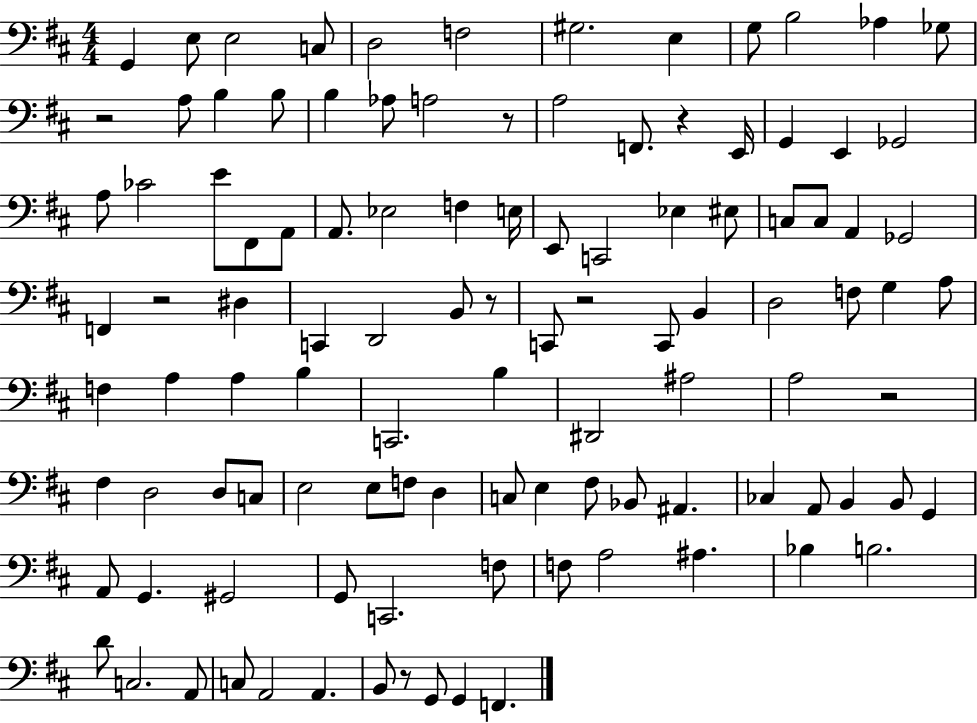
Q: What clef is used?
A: bass